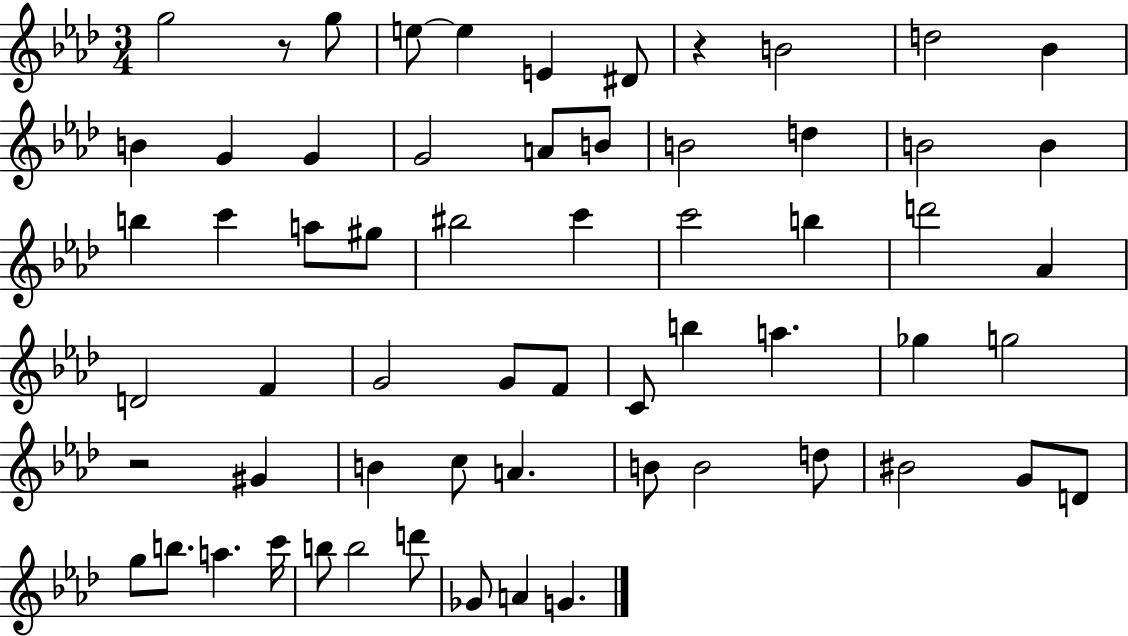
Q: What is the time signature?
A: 3/4